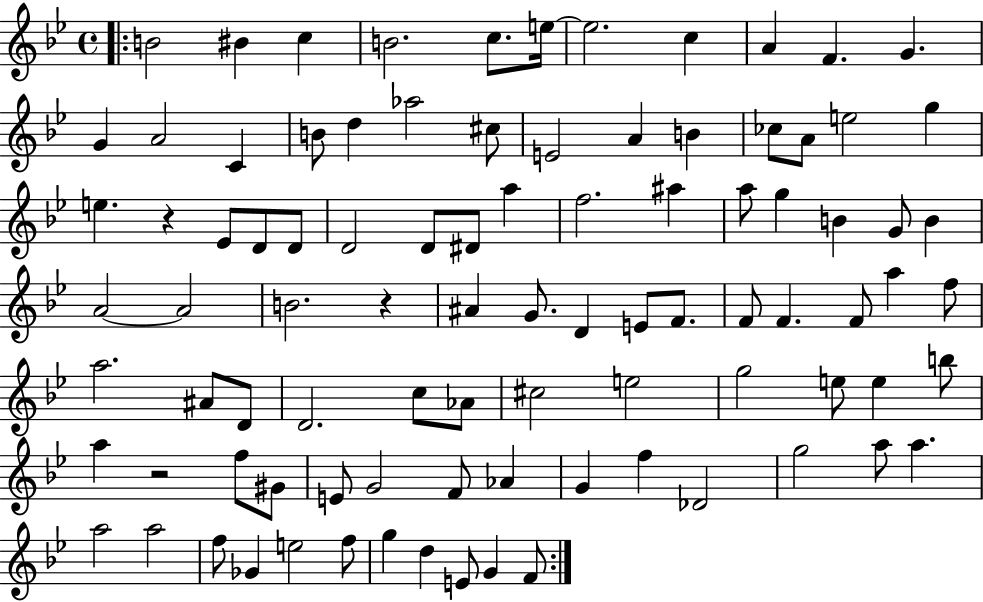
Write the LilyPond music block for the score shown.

{
  \clef treble
  \time 4/4
  \defaultTimeSignature
  \key bes \major
  \repeat volta 2 { \bar ".|:" b'2 bis'4 c''4 | b'2. c''8. e''16~ | e''2. c''4 | a'4 f'4. g'4. | \break g'4 a'2 c'4 | b'8 d''4 aes''2 cis''8 | e'2 a'4 b'4 | ces''8 a'8 e''2 g''4 | \break e''4. r4 ees'8 d'8 d'8 | d'2 d'8 dis'8 a''4 | f''2. ais''4 | a''8 g''4 b'4 g'8 b'4 | \break a'2~ a'2 | b'2. r4 | ais'4 g'8. d'4 e'8 f'8. | f'8 f'4. f'8 a''4 f''8 | \break a''2. ais'8 d'8 | d'2. c''8 aes'8 | cis''2 e''2 | g''2 e''8 e''4 b''8 | \break a''4 r2 f''8 gis'8 | e'8 g'2 f'8 aes'4 | g'4 f''4 des'2 | g''2 a''8 a''4. | \break a''2 a''2 | f''8 ges'4 e''2 f''8 | g''4 d''4 e'8 g'4 f'8 | }
}